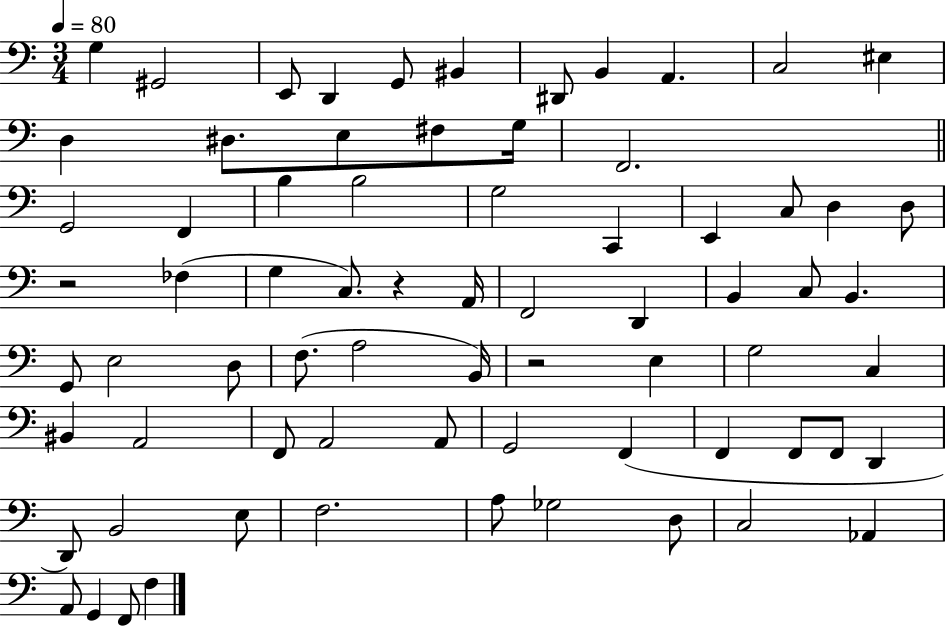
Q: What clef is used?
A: bass